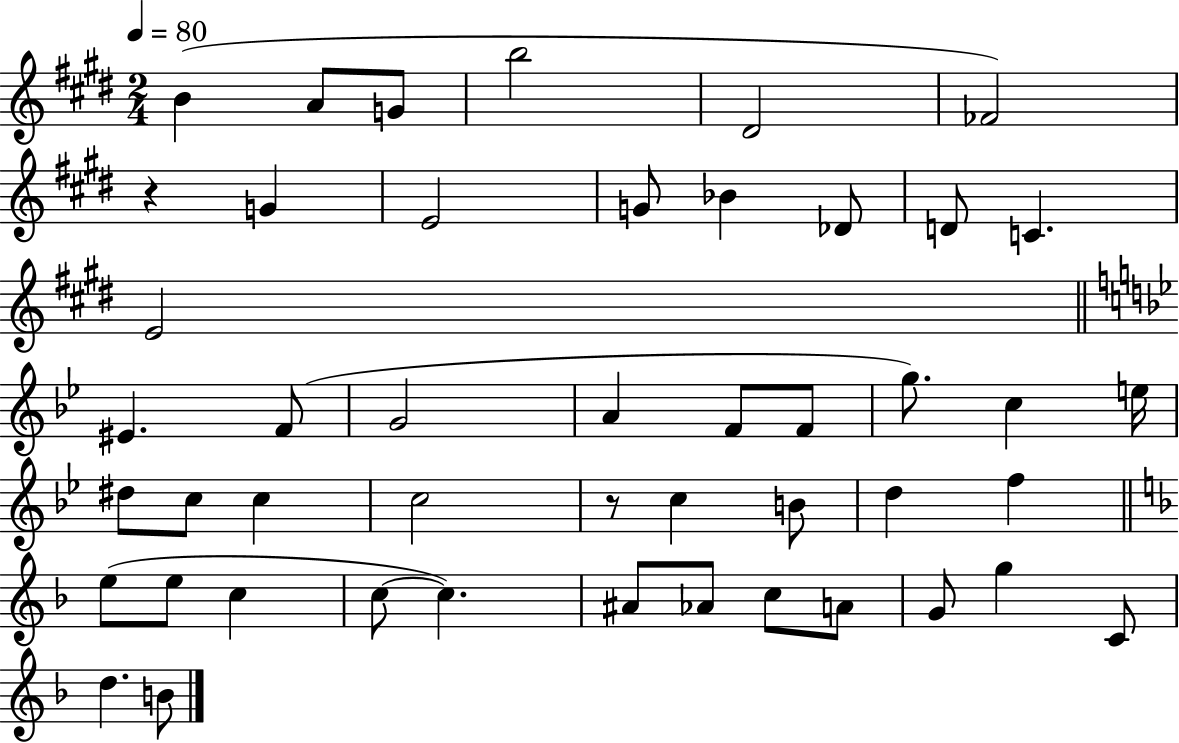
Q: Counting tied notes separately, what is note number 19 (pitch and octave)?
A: F4